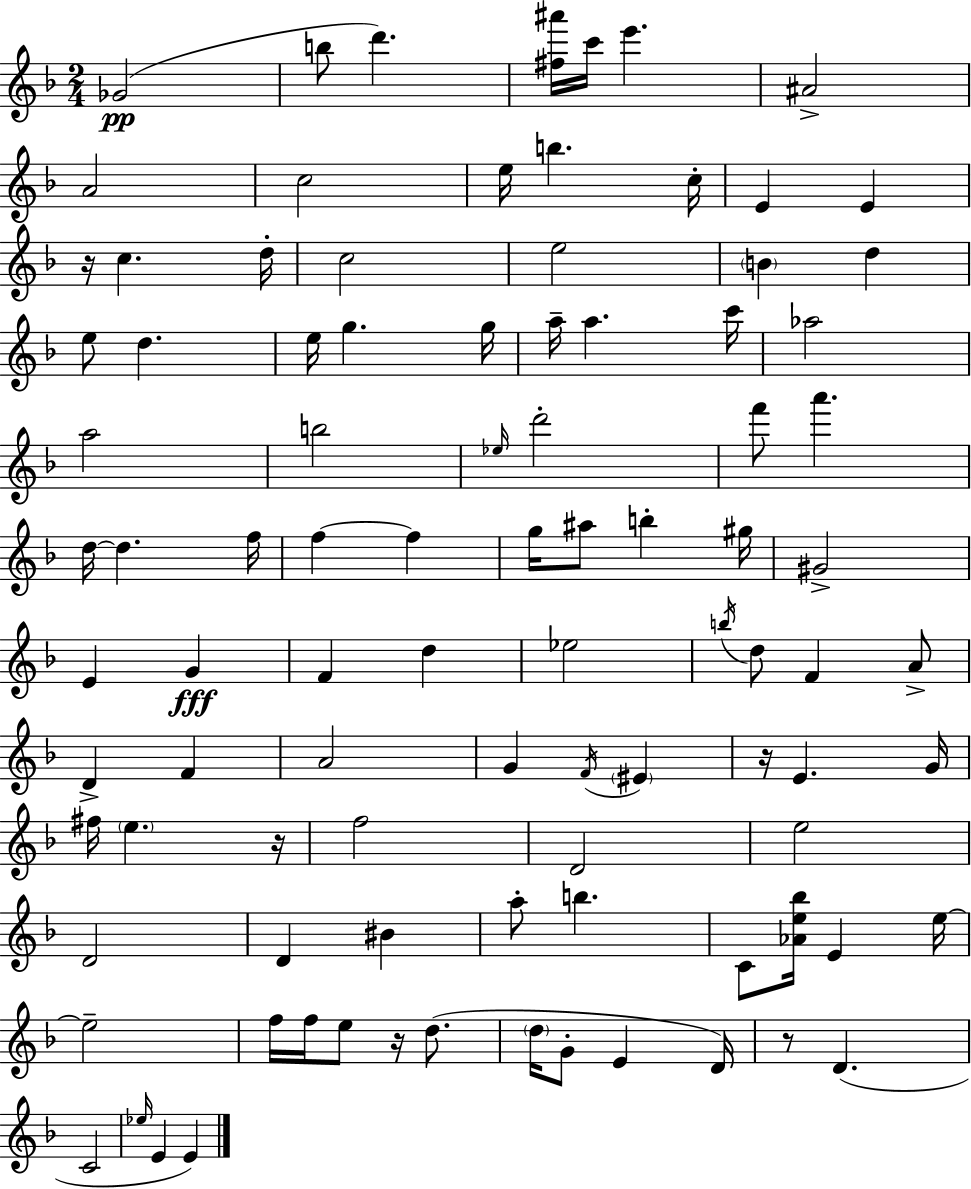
X:1
T:
M:2/4
L:1/8
K:F
(!pp!_G4 | =b d'3) | [^f^a']/2 c'/2 e'3 | !accent!^A4 |
A4 | c4 | e/2 =b3 .c/2 | E2 E2 |
z/2 c3 .d/2 | c4 | e4 | =B2 d2 |
e d3 | e/2 g3 g/2 | !tenuto!a/2 a3 c'/2 | _a4 |
a4 | =b4 | {_e/2} .d'4 | f' a'3 |
d/2- d3 f/2 | f2- f2 | g/2 ^a .=b2 ^g/2 | !accent!^G4 |
E2 !fff!G2 | F2 d2 | _e4 | {/=b/2} d F2 !accent!A |
!accent!D2 F2 | A4 | G2 {/F/2} ^E2 | z/2 E3 G/2 |
^f/2 e3 z/2 | f4 | D4 | e4 |
D4 | D2 ^B2 | .a =b3 | C [_Aeb]/2 E2 e/2- |
!tenuto!e4 | f/2 f/2 e z/2 (d3/2 | d/2 .G E2 D/2) | z (D3 |
C4 | {_e/2} =E2 =E2) |]